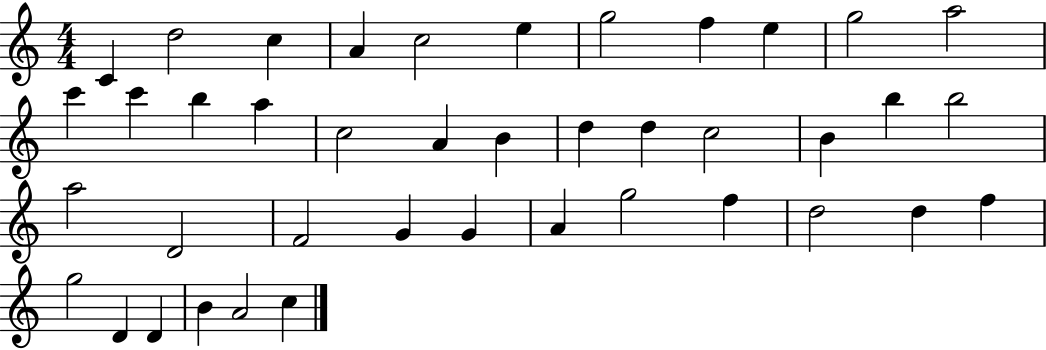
X:1
T:
M:4/4
L:1/8
K:C
C2 d4 c2 | A2 c4 e2 | g4 f2 e2 | g4 a4 |
c'2 c'2 b2 a2 | c4 A2 B2 | d2 d2 c4 | B2 b2 b4 |
a4 D4 | F4 G2 G2 | A2 g4 f2 | d4 d2 f2 |
g4 D2 D2 | B2 A4 c2 |]